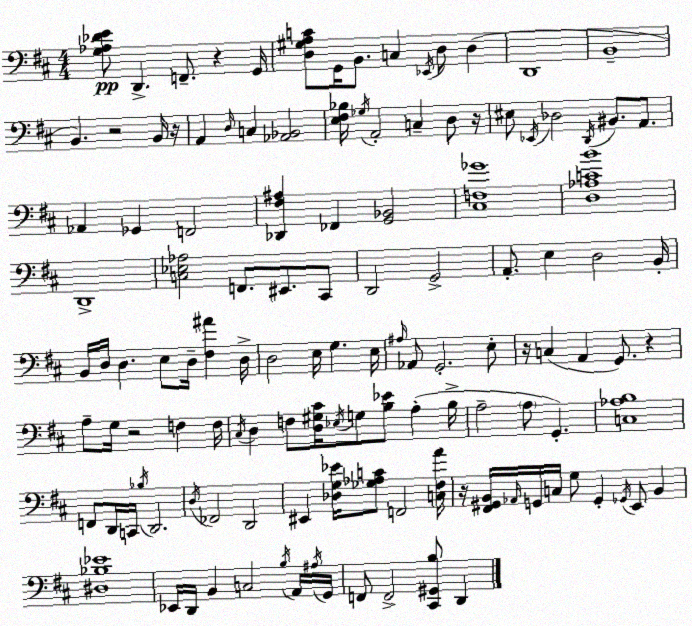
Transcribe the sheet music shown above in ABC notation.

X:1
T:
M:4/4
L:1/8
K:D clef=bass
!pp![G,_A,_DE] !accent!=D,,3 !tenuto!=F,,3/2 z2 G,,/2 | [D,^G,A,=C] =G,,/2 B,,3/2 =C,2 {/_E,,/2} D, (D,2 | D,,8 | !tenuto!B,,8 |
B,,3) z4 B,,/2 z/2 | A,,2 {D,/2} =C,2 [_A,,_B,,]4 | [E,F,_B,]/2 {/_G,/2} .A,,4 !tenuto!=C,2 D, z/2 | ^E, {/_E,,/2} _D,4 {/=D,,/2} ^B,,3/2 A,,3/2 |
_A,,2 _G,,2 =F,,4 | [_D,,F,^A,]2 _F,,2 [G,,_B,,]4 | [C,=F,_G]8 | [D,_A,=CB]8 |
!accent!D,,8 | [=C,_E,_A,]4 =F,,3/2 ^E,,3/2 ^C,, | D,,4 !accent!G,,4 | .A,,3/2 E,2 D,4 .B,,/2 |
B,,/2 D,/2 D,3 E, !tenuto!D,/2 [F,^A]2 !accent!D,/2 | D,4 E,/2 G,3 E,/2 | {^A,/2} _A,, .G,,6 .E, | z/2 (=C,2 A,,2 G,,3/2) z2 |
!tenuto!A, G,/2 z4 =F,2 =F,/2 | {/C,/2} D,2 =F, [D,^G,C]/2 {/_E,/2} =G, [B,_E] (.A,2 !accent!B,/2 | !tenuto!A,4 A, .G,,3) | [=C,_A,B,]8 |
=F,, D,,/2 =C,,/2 {/_B,/2} D,,6 | {/D,/2} _F,,4 D,,4 | ^E,,2 [_D,G,_E]/2 [_G,_A,=C] =F,,4 [=C,^F,=A]/2 | z/2 [F,,^G,,B,,]/2 {_A,,/2} =G,,/2 =C,/2 =G, .=G,,2 {/_G,,/2} E,, B,,2 |
[^D,_B,_E]8 | _E,,/2 D,,/2 B,,2 =C,4 {/B,/2} A,,/2 {/^A,/2} G,,/2 | =F,, !accent!=F,,4 [C,,^G,,B,] D,,2 |]